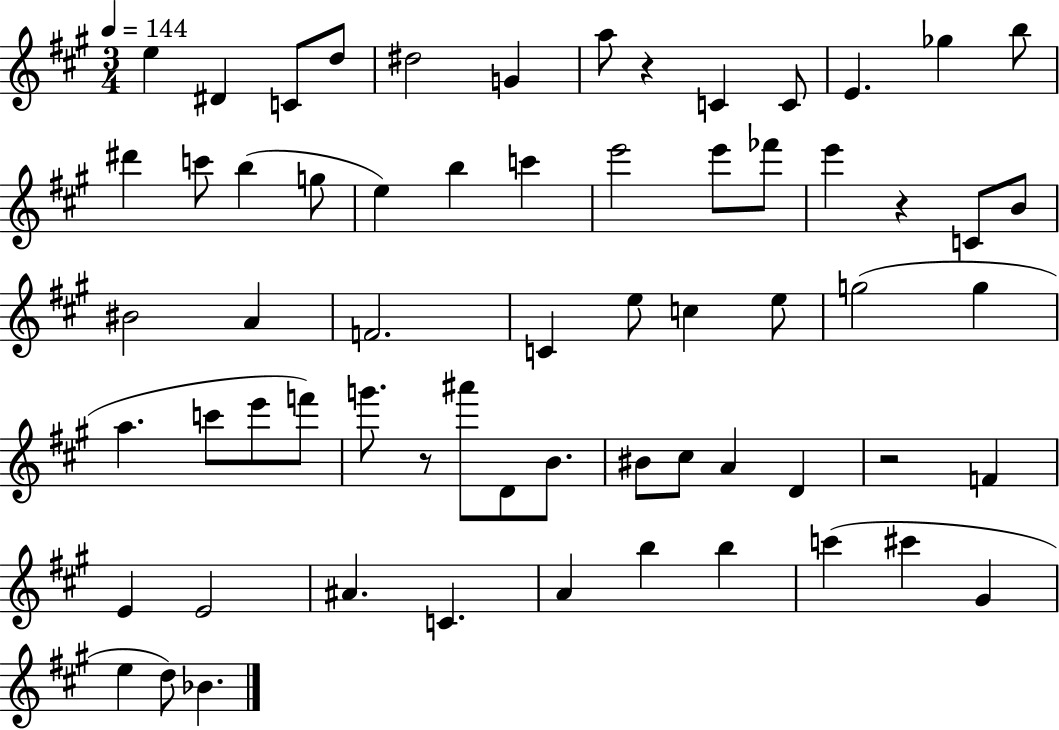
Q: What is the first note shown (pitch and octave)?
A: E5